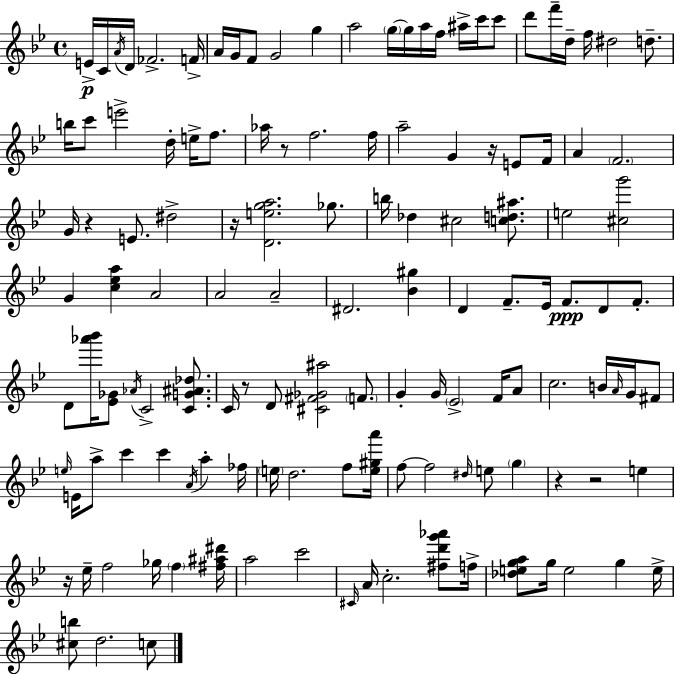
E4/s C4/s {A4/s} D4/s Fb4/h. F4/s A4/s G4/s F4/e G4/h G5/q A5/h G5/s G5/s A5/s F5/s A#5/s C6/s C6/e D6/e F6/s D5/s F5/s D#5/h D5/e. B5/s C6/e E6/h D5/s E5/s F5/e. Ab5/s R/e F5/h. F5/s A5/h G4/q R/s E4/e F4/s A4/q F4/h. G4/s R/q E4/e. D#5/h R/s [D4,E5,G5,A5]/h. Gb5/e. B5/s Db5/q C#5/h [C5,D5,A#5]/e. E5/h [C#5,G6]/h G4/q [C5,Eb5,A5]/q A4/h A4/h A4/h D#4/h. [Bb4,G#5]/q D4/q F4/e. Eb4/s F4/e. D4/e F4/e. D4/e [Ab6,Bb6]/s [Eb4,Gb4]/e {Ab4/s} C4/h [C4,G4,A#4,Db5]/e. C4/s R/e D4/e [C#4,F#4,Gb4,A#5]/h F4/e. G4/q G4/s Eb4/h F4/s A4/e C5/h. B4/s {A4/s} G4/s F#4/e {E5/s} E4/s A5/e C6/q C6/q {A4/s} A5/q Fb5/s E5/s D5/h. F5/e [E5,G#5,A6]/s F5/e F5/h {D#5/s} E5/e G5/q R/q R/h E5/q R/s Eb5/s F5/h Gb5/s F5/q [F#5,A#5,D#6]/s A5/h C6/h {C#4/s} A4/s C5/h. [F#5,D6,G6,Ab6]/e F5/s [Db5,E5,G5,A5]/e G5/s E5/h G5/q E5/s [C#5,B5]/e D5/h. C5/e